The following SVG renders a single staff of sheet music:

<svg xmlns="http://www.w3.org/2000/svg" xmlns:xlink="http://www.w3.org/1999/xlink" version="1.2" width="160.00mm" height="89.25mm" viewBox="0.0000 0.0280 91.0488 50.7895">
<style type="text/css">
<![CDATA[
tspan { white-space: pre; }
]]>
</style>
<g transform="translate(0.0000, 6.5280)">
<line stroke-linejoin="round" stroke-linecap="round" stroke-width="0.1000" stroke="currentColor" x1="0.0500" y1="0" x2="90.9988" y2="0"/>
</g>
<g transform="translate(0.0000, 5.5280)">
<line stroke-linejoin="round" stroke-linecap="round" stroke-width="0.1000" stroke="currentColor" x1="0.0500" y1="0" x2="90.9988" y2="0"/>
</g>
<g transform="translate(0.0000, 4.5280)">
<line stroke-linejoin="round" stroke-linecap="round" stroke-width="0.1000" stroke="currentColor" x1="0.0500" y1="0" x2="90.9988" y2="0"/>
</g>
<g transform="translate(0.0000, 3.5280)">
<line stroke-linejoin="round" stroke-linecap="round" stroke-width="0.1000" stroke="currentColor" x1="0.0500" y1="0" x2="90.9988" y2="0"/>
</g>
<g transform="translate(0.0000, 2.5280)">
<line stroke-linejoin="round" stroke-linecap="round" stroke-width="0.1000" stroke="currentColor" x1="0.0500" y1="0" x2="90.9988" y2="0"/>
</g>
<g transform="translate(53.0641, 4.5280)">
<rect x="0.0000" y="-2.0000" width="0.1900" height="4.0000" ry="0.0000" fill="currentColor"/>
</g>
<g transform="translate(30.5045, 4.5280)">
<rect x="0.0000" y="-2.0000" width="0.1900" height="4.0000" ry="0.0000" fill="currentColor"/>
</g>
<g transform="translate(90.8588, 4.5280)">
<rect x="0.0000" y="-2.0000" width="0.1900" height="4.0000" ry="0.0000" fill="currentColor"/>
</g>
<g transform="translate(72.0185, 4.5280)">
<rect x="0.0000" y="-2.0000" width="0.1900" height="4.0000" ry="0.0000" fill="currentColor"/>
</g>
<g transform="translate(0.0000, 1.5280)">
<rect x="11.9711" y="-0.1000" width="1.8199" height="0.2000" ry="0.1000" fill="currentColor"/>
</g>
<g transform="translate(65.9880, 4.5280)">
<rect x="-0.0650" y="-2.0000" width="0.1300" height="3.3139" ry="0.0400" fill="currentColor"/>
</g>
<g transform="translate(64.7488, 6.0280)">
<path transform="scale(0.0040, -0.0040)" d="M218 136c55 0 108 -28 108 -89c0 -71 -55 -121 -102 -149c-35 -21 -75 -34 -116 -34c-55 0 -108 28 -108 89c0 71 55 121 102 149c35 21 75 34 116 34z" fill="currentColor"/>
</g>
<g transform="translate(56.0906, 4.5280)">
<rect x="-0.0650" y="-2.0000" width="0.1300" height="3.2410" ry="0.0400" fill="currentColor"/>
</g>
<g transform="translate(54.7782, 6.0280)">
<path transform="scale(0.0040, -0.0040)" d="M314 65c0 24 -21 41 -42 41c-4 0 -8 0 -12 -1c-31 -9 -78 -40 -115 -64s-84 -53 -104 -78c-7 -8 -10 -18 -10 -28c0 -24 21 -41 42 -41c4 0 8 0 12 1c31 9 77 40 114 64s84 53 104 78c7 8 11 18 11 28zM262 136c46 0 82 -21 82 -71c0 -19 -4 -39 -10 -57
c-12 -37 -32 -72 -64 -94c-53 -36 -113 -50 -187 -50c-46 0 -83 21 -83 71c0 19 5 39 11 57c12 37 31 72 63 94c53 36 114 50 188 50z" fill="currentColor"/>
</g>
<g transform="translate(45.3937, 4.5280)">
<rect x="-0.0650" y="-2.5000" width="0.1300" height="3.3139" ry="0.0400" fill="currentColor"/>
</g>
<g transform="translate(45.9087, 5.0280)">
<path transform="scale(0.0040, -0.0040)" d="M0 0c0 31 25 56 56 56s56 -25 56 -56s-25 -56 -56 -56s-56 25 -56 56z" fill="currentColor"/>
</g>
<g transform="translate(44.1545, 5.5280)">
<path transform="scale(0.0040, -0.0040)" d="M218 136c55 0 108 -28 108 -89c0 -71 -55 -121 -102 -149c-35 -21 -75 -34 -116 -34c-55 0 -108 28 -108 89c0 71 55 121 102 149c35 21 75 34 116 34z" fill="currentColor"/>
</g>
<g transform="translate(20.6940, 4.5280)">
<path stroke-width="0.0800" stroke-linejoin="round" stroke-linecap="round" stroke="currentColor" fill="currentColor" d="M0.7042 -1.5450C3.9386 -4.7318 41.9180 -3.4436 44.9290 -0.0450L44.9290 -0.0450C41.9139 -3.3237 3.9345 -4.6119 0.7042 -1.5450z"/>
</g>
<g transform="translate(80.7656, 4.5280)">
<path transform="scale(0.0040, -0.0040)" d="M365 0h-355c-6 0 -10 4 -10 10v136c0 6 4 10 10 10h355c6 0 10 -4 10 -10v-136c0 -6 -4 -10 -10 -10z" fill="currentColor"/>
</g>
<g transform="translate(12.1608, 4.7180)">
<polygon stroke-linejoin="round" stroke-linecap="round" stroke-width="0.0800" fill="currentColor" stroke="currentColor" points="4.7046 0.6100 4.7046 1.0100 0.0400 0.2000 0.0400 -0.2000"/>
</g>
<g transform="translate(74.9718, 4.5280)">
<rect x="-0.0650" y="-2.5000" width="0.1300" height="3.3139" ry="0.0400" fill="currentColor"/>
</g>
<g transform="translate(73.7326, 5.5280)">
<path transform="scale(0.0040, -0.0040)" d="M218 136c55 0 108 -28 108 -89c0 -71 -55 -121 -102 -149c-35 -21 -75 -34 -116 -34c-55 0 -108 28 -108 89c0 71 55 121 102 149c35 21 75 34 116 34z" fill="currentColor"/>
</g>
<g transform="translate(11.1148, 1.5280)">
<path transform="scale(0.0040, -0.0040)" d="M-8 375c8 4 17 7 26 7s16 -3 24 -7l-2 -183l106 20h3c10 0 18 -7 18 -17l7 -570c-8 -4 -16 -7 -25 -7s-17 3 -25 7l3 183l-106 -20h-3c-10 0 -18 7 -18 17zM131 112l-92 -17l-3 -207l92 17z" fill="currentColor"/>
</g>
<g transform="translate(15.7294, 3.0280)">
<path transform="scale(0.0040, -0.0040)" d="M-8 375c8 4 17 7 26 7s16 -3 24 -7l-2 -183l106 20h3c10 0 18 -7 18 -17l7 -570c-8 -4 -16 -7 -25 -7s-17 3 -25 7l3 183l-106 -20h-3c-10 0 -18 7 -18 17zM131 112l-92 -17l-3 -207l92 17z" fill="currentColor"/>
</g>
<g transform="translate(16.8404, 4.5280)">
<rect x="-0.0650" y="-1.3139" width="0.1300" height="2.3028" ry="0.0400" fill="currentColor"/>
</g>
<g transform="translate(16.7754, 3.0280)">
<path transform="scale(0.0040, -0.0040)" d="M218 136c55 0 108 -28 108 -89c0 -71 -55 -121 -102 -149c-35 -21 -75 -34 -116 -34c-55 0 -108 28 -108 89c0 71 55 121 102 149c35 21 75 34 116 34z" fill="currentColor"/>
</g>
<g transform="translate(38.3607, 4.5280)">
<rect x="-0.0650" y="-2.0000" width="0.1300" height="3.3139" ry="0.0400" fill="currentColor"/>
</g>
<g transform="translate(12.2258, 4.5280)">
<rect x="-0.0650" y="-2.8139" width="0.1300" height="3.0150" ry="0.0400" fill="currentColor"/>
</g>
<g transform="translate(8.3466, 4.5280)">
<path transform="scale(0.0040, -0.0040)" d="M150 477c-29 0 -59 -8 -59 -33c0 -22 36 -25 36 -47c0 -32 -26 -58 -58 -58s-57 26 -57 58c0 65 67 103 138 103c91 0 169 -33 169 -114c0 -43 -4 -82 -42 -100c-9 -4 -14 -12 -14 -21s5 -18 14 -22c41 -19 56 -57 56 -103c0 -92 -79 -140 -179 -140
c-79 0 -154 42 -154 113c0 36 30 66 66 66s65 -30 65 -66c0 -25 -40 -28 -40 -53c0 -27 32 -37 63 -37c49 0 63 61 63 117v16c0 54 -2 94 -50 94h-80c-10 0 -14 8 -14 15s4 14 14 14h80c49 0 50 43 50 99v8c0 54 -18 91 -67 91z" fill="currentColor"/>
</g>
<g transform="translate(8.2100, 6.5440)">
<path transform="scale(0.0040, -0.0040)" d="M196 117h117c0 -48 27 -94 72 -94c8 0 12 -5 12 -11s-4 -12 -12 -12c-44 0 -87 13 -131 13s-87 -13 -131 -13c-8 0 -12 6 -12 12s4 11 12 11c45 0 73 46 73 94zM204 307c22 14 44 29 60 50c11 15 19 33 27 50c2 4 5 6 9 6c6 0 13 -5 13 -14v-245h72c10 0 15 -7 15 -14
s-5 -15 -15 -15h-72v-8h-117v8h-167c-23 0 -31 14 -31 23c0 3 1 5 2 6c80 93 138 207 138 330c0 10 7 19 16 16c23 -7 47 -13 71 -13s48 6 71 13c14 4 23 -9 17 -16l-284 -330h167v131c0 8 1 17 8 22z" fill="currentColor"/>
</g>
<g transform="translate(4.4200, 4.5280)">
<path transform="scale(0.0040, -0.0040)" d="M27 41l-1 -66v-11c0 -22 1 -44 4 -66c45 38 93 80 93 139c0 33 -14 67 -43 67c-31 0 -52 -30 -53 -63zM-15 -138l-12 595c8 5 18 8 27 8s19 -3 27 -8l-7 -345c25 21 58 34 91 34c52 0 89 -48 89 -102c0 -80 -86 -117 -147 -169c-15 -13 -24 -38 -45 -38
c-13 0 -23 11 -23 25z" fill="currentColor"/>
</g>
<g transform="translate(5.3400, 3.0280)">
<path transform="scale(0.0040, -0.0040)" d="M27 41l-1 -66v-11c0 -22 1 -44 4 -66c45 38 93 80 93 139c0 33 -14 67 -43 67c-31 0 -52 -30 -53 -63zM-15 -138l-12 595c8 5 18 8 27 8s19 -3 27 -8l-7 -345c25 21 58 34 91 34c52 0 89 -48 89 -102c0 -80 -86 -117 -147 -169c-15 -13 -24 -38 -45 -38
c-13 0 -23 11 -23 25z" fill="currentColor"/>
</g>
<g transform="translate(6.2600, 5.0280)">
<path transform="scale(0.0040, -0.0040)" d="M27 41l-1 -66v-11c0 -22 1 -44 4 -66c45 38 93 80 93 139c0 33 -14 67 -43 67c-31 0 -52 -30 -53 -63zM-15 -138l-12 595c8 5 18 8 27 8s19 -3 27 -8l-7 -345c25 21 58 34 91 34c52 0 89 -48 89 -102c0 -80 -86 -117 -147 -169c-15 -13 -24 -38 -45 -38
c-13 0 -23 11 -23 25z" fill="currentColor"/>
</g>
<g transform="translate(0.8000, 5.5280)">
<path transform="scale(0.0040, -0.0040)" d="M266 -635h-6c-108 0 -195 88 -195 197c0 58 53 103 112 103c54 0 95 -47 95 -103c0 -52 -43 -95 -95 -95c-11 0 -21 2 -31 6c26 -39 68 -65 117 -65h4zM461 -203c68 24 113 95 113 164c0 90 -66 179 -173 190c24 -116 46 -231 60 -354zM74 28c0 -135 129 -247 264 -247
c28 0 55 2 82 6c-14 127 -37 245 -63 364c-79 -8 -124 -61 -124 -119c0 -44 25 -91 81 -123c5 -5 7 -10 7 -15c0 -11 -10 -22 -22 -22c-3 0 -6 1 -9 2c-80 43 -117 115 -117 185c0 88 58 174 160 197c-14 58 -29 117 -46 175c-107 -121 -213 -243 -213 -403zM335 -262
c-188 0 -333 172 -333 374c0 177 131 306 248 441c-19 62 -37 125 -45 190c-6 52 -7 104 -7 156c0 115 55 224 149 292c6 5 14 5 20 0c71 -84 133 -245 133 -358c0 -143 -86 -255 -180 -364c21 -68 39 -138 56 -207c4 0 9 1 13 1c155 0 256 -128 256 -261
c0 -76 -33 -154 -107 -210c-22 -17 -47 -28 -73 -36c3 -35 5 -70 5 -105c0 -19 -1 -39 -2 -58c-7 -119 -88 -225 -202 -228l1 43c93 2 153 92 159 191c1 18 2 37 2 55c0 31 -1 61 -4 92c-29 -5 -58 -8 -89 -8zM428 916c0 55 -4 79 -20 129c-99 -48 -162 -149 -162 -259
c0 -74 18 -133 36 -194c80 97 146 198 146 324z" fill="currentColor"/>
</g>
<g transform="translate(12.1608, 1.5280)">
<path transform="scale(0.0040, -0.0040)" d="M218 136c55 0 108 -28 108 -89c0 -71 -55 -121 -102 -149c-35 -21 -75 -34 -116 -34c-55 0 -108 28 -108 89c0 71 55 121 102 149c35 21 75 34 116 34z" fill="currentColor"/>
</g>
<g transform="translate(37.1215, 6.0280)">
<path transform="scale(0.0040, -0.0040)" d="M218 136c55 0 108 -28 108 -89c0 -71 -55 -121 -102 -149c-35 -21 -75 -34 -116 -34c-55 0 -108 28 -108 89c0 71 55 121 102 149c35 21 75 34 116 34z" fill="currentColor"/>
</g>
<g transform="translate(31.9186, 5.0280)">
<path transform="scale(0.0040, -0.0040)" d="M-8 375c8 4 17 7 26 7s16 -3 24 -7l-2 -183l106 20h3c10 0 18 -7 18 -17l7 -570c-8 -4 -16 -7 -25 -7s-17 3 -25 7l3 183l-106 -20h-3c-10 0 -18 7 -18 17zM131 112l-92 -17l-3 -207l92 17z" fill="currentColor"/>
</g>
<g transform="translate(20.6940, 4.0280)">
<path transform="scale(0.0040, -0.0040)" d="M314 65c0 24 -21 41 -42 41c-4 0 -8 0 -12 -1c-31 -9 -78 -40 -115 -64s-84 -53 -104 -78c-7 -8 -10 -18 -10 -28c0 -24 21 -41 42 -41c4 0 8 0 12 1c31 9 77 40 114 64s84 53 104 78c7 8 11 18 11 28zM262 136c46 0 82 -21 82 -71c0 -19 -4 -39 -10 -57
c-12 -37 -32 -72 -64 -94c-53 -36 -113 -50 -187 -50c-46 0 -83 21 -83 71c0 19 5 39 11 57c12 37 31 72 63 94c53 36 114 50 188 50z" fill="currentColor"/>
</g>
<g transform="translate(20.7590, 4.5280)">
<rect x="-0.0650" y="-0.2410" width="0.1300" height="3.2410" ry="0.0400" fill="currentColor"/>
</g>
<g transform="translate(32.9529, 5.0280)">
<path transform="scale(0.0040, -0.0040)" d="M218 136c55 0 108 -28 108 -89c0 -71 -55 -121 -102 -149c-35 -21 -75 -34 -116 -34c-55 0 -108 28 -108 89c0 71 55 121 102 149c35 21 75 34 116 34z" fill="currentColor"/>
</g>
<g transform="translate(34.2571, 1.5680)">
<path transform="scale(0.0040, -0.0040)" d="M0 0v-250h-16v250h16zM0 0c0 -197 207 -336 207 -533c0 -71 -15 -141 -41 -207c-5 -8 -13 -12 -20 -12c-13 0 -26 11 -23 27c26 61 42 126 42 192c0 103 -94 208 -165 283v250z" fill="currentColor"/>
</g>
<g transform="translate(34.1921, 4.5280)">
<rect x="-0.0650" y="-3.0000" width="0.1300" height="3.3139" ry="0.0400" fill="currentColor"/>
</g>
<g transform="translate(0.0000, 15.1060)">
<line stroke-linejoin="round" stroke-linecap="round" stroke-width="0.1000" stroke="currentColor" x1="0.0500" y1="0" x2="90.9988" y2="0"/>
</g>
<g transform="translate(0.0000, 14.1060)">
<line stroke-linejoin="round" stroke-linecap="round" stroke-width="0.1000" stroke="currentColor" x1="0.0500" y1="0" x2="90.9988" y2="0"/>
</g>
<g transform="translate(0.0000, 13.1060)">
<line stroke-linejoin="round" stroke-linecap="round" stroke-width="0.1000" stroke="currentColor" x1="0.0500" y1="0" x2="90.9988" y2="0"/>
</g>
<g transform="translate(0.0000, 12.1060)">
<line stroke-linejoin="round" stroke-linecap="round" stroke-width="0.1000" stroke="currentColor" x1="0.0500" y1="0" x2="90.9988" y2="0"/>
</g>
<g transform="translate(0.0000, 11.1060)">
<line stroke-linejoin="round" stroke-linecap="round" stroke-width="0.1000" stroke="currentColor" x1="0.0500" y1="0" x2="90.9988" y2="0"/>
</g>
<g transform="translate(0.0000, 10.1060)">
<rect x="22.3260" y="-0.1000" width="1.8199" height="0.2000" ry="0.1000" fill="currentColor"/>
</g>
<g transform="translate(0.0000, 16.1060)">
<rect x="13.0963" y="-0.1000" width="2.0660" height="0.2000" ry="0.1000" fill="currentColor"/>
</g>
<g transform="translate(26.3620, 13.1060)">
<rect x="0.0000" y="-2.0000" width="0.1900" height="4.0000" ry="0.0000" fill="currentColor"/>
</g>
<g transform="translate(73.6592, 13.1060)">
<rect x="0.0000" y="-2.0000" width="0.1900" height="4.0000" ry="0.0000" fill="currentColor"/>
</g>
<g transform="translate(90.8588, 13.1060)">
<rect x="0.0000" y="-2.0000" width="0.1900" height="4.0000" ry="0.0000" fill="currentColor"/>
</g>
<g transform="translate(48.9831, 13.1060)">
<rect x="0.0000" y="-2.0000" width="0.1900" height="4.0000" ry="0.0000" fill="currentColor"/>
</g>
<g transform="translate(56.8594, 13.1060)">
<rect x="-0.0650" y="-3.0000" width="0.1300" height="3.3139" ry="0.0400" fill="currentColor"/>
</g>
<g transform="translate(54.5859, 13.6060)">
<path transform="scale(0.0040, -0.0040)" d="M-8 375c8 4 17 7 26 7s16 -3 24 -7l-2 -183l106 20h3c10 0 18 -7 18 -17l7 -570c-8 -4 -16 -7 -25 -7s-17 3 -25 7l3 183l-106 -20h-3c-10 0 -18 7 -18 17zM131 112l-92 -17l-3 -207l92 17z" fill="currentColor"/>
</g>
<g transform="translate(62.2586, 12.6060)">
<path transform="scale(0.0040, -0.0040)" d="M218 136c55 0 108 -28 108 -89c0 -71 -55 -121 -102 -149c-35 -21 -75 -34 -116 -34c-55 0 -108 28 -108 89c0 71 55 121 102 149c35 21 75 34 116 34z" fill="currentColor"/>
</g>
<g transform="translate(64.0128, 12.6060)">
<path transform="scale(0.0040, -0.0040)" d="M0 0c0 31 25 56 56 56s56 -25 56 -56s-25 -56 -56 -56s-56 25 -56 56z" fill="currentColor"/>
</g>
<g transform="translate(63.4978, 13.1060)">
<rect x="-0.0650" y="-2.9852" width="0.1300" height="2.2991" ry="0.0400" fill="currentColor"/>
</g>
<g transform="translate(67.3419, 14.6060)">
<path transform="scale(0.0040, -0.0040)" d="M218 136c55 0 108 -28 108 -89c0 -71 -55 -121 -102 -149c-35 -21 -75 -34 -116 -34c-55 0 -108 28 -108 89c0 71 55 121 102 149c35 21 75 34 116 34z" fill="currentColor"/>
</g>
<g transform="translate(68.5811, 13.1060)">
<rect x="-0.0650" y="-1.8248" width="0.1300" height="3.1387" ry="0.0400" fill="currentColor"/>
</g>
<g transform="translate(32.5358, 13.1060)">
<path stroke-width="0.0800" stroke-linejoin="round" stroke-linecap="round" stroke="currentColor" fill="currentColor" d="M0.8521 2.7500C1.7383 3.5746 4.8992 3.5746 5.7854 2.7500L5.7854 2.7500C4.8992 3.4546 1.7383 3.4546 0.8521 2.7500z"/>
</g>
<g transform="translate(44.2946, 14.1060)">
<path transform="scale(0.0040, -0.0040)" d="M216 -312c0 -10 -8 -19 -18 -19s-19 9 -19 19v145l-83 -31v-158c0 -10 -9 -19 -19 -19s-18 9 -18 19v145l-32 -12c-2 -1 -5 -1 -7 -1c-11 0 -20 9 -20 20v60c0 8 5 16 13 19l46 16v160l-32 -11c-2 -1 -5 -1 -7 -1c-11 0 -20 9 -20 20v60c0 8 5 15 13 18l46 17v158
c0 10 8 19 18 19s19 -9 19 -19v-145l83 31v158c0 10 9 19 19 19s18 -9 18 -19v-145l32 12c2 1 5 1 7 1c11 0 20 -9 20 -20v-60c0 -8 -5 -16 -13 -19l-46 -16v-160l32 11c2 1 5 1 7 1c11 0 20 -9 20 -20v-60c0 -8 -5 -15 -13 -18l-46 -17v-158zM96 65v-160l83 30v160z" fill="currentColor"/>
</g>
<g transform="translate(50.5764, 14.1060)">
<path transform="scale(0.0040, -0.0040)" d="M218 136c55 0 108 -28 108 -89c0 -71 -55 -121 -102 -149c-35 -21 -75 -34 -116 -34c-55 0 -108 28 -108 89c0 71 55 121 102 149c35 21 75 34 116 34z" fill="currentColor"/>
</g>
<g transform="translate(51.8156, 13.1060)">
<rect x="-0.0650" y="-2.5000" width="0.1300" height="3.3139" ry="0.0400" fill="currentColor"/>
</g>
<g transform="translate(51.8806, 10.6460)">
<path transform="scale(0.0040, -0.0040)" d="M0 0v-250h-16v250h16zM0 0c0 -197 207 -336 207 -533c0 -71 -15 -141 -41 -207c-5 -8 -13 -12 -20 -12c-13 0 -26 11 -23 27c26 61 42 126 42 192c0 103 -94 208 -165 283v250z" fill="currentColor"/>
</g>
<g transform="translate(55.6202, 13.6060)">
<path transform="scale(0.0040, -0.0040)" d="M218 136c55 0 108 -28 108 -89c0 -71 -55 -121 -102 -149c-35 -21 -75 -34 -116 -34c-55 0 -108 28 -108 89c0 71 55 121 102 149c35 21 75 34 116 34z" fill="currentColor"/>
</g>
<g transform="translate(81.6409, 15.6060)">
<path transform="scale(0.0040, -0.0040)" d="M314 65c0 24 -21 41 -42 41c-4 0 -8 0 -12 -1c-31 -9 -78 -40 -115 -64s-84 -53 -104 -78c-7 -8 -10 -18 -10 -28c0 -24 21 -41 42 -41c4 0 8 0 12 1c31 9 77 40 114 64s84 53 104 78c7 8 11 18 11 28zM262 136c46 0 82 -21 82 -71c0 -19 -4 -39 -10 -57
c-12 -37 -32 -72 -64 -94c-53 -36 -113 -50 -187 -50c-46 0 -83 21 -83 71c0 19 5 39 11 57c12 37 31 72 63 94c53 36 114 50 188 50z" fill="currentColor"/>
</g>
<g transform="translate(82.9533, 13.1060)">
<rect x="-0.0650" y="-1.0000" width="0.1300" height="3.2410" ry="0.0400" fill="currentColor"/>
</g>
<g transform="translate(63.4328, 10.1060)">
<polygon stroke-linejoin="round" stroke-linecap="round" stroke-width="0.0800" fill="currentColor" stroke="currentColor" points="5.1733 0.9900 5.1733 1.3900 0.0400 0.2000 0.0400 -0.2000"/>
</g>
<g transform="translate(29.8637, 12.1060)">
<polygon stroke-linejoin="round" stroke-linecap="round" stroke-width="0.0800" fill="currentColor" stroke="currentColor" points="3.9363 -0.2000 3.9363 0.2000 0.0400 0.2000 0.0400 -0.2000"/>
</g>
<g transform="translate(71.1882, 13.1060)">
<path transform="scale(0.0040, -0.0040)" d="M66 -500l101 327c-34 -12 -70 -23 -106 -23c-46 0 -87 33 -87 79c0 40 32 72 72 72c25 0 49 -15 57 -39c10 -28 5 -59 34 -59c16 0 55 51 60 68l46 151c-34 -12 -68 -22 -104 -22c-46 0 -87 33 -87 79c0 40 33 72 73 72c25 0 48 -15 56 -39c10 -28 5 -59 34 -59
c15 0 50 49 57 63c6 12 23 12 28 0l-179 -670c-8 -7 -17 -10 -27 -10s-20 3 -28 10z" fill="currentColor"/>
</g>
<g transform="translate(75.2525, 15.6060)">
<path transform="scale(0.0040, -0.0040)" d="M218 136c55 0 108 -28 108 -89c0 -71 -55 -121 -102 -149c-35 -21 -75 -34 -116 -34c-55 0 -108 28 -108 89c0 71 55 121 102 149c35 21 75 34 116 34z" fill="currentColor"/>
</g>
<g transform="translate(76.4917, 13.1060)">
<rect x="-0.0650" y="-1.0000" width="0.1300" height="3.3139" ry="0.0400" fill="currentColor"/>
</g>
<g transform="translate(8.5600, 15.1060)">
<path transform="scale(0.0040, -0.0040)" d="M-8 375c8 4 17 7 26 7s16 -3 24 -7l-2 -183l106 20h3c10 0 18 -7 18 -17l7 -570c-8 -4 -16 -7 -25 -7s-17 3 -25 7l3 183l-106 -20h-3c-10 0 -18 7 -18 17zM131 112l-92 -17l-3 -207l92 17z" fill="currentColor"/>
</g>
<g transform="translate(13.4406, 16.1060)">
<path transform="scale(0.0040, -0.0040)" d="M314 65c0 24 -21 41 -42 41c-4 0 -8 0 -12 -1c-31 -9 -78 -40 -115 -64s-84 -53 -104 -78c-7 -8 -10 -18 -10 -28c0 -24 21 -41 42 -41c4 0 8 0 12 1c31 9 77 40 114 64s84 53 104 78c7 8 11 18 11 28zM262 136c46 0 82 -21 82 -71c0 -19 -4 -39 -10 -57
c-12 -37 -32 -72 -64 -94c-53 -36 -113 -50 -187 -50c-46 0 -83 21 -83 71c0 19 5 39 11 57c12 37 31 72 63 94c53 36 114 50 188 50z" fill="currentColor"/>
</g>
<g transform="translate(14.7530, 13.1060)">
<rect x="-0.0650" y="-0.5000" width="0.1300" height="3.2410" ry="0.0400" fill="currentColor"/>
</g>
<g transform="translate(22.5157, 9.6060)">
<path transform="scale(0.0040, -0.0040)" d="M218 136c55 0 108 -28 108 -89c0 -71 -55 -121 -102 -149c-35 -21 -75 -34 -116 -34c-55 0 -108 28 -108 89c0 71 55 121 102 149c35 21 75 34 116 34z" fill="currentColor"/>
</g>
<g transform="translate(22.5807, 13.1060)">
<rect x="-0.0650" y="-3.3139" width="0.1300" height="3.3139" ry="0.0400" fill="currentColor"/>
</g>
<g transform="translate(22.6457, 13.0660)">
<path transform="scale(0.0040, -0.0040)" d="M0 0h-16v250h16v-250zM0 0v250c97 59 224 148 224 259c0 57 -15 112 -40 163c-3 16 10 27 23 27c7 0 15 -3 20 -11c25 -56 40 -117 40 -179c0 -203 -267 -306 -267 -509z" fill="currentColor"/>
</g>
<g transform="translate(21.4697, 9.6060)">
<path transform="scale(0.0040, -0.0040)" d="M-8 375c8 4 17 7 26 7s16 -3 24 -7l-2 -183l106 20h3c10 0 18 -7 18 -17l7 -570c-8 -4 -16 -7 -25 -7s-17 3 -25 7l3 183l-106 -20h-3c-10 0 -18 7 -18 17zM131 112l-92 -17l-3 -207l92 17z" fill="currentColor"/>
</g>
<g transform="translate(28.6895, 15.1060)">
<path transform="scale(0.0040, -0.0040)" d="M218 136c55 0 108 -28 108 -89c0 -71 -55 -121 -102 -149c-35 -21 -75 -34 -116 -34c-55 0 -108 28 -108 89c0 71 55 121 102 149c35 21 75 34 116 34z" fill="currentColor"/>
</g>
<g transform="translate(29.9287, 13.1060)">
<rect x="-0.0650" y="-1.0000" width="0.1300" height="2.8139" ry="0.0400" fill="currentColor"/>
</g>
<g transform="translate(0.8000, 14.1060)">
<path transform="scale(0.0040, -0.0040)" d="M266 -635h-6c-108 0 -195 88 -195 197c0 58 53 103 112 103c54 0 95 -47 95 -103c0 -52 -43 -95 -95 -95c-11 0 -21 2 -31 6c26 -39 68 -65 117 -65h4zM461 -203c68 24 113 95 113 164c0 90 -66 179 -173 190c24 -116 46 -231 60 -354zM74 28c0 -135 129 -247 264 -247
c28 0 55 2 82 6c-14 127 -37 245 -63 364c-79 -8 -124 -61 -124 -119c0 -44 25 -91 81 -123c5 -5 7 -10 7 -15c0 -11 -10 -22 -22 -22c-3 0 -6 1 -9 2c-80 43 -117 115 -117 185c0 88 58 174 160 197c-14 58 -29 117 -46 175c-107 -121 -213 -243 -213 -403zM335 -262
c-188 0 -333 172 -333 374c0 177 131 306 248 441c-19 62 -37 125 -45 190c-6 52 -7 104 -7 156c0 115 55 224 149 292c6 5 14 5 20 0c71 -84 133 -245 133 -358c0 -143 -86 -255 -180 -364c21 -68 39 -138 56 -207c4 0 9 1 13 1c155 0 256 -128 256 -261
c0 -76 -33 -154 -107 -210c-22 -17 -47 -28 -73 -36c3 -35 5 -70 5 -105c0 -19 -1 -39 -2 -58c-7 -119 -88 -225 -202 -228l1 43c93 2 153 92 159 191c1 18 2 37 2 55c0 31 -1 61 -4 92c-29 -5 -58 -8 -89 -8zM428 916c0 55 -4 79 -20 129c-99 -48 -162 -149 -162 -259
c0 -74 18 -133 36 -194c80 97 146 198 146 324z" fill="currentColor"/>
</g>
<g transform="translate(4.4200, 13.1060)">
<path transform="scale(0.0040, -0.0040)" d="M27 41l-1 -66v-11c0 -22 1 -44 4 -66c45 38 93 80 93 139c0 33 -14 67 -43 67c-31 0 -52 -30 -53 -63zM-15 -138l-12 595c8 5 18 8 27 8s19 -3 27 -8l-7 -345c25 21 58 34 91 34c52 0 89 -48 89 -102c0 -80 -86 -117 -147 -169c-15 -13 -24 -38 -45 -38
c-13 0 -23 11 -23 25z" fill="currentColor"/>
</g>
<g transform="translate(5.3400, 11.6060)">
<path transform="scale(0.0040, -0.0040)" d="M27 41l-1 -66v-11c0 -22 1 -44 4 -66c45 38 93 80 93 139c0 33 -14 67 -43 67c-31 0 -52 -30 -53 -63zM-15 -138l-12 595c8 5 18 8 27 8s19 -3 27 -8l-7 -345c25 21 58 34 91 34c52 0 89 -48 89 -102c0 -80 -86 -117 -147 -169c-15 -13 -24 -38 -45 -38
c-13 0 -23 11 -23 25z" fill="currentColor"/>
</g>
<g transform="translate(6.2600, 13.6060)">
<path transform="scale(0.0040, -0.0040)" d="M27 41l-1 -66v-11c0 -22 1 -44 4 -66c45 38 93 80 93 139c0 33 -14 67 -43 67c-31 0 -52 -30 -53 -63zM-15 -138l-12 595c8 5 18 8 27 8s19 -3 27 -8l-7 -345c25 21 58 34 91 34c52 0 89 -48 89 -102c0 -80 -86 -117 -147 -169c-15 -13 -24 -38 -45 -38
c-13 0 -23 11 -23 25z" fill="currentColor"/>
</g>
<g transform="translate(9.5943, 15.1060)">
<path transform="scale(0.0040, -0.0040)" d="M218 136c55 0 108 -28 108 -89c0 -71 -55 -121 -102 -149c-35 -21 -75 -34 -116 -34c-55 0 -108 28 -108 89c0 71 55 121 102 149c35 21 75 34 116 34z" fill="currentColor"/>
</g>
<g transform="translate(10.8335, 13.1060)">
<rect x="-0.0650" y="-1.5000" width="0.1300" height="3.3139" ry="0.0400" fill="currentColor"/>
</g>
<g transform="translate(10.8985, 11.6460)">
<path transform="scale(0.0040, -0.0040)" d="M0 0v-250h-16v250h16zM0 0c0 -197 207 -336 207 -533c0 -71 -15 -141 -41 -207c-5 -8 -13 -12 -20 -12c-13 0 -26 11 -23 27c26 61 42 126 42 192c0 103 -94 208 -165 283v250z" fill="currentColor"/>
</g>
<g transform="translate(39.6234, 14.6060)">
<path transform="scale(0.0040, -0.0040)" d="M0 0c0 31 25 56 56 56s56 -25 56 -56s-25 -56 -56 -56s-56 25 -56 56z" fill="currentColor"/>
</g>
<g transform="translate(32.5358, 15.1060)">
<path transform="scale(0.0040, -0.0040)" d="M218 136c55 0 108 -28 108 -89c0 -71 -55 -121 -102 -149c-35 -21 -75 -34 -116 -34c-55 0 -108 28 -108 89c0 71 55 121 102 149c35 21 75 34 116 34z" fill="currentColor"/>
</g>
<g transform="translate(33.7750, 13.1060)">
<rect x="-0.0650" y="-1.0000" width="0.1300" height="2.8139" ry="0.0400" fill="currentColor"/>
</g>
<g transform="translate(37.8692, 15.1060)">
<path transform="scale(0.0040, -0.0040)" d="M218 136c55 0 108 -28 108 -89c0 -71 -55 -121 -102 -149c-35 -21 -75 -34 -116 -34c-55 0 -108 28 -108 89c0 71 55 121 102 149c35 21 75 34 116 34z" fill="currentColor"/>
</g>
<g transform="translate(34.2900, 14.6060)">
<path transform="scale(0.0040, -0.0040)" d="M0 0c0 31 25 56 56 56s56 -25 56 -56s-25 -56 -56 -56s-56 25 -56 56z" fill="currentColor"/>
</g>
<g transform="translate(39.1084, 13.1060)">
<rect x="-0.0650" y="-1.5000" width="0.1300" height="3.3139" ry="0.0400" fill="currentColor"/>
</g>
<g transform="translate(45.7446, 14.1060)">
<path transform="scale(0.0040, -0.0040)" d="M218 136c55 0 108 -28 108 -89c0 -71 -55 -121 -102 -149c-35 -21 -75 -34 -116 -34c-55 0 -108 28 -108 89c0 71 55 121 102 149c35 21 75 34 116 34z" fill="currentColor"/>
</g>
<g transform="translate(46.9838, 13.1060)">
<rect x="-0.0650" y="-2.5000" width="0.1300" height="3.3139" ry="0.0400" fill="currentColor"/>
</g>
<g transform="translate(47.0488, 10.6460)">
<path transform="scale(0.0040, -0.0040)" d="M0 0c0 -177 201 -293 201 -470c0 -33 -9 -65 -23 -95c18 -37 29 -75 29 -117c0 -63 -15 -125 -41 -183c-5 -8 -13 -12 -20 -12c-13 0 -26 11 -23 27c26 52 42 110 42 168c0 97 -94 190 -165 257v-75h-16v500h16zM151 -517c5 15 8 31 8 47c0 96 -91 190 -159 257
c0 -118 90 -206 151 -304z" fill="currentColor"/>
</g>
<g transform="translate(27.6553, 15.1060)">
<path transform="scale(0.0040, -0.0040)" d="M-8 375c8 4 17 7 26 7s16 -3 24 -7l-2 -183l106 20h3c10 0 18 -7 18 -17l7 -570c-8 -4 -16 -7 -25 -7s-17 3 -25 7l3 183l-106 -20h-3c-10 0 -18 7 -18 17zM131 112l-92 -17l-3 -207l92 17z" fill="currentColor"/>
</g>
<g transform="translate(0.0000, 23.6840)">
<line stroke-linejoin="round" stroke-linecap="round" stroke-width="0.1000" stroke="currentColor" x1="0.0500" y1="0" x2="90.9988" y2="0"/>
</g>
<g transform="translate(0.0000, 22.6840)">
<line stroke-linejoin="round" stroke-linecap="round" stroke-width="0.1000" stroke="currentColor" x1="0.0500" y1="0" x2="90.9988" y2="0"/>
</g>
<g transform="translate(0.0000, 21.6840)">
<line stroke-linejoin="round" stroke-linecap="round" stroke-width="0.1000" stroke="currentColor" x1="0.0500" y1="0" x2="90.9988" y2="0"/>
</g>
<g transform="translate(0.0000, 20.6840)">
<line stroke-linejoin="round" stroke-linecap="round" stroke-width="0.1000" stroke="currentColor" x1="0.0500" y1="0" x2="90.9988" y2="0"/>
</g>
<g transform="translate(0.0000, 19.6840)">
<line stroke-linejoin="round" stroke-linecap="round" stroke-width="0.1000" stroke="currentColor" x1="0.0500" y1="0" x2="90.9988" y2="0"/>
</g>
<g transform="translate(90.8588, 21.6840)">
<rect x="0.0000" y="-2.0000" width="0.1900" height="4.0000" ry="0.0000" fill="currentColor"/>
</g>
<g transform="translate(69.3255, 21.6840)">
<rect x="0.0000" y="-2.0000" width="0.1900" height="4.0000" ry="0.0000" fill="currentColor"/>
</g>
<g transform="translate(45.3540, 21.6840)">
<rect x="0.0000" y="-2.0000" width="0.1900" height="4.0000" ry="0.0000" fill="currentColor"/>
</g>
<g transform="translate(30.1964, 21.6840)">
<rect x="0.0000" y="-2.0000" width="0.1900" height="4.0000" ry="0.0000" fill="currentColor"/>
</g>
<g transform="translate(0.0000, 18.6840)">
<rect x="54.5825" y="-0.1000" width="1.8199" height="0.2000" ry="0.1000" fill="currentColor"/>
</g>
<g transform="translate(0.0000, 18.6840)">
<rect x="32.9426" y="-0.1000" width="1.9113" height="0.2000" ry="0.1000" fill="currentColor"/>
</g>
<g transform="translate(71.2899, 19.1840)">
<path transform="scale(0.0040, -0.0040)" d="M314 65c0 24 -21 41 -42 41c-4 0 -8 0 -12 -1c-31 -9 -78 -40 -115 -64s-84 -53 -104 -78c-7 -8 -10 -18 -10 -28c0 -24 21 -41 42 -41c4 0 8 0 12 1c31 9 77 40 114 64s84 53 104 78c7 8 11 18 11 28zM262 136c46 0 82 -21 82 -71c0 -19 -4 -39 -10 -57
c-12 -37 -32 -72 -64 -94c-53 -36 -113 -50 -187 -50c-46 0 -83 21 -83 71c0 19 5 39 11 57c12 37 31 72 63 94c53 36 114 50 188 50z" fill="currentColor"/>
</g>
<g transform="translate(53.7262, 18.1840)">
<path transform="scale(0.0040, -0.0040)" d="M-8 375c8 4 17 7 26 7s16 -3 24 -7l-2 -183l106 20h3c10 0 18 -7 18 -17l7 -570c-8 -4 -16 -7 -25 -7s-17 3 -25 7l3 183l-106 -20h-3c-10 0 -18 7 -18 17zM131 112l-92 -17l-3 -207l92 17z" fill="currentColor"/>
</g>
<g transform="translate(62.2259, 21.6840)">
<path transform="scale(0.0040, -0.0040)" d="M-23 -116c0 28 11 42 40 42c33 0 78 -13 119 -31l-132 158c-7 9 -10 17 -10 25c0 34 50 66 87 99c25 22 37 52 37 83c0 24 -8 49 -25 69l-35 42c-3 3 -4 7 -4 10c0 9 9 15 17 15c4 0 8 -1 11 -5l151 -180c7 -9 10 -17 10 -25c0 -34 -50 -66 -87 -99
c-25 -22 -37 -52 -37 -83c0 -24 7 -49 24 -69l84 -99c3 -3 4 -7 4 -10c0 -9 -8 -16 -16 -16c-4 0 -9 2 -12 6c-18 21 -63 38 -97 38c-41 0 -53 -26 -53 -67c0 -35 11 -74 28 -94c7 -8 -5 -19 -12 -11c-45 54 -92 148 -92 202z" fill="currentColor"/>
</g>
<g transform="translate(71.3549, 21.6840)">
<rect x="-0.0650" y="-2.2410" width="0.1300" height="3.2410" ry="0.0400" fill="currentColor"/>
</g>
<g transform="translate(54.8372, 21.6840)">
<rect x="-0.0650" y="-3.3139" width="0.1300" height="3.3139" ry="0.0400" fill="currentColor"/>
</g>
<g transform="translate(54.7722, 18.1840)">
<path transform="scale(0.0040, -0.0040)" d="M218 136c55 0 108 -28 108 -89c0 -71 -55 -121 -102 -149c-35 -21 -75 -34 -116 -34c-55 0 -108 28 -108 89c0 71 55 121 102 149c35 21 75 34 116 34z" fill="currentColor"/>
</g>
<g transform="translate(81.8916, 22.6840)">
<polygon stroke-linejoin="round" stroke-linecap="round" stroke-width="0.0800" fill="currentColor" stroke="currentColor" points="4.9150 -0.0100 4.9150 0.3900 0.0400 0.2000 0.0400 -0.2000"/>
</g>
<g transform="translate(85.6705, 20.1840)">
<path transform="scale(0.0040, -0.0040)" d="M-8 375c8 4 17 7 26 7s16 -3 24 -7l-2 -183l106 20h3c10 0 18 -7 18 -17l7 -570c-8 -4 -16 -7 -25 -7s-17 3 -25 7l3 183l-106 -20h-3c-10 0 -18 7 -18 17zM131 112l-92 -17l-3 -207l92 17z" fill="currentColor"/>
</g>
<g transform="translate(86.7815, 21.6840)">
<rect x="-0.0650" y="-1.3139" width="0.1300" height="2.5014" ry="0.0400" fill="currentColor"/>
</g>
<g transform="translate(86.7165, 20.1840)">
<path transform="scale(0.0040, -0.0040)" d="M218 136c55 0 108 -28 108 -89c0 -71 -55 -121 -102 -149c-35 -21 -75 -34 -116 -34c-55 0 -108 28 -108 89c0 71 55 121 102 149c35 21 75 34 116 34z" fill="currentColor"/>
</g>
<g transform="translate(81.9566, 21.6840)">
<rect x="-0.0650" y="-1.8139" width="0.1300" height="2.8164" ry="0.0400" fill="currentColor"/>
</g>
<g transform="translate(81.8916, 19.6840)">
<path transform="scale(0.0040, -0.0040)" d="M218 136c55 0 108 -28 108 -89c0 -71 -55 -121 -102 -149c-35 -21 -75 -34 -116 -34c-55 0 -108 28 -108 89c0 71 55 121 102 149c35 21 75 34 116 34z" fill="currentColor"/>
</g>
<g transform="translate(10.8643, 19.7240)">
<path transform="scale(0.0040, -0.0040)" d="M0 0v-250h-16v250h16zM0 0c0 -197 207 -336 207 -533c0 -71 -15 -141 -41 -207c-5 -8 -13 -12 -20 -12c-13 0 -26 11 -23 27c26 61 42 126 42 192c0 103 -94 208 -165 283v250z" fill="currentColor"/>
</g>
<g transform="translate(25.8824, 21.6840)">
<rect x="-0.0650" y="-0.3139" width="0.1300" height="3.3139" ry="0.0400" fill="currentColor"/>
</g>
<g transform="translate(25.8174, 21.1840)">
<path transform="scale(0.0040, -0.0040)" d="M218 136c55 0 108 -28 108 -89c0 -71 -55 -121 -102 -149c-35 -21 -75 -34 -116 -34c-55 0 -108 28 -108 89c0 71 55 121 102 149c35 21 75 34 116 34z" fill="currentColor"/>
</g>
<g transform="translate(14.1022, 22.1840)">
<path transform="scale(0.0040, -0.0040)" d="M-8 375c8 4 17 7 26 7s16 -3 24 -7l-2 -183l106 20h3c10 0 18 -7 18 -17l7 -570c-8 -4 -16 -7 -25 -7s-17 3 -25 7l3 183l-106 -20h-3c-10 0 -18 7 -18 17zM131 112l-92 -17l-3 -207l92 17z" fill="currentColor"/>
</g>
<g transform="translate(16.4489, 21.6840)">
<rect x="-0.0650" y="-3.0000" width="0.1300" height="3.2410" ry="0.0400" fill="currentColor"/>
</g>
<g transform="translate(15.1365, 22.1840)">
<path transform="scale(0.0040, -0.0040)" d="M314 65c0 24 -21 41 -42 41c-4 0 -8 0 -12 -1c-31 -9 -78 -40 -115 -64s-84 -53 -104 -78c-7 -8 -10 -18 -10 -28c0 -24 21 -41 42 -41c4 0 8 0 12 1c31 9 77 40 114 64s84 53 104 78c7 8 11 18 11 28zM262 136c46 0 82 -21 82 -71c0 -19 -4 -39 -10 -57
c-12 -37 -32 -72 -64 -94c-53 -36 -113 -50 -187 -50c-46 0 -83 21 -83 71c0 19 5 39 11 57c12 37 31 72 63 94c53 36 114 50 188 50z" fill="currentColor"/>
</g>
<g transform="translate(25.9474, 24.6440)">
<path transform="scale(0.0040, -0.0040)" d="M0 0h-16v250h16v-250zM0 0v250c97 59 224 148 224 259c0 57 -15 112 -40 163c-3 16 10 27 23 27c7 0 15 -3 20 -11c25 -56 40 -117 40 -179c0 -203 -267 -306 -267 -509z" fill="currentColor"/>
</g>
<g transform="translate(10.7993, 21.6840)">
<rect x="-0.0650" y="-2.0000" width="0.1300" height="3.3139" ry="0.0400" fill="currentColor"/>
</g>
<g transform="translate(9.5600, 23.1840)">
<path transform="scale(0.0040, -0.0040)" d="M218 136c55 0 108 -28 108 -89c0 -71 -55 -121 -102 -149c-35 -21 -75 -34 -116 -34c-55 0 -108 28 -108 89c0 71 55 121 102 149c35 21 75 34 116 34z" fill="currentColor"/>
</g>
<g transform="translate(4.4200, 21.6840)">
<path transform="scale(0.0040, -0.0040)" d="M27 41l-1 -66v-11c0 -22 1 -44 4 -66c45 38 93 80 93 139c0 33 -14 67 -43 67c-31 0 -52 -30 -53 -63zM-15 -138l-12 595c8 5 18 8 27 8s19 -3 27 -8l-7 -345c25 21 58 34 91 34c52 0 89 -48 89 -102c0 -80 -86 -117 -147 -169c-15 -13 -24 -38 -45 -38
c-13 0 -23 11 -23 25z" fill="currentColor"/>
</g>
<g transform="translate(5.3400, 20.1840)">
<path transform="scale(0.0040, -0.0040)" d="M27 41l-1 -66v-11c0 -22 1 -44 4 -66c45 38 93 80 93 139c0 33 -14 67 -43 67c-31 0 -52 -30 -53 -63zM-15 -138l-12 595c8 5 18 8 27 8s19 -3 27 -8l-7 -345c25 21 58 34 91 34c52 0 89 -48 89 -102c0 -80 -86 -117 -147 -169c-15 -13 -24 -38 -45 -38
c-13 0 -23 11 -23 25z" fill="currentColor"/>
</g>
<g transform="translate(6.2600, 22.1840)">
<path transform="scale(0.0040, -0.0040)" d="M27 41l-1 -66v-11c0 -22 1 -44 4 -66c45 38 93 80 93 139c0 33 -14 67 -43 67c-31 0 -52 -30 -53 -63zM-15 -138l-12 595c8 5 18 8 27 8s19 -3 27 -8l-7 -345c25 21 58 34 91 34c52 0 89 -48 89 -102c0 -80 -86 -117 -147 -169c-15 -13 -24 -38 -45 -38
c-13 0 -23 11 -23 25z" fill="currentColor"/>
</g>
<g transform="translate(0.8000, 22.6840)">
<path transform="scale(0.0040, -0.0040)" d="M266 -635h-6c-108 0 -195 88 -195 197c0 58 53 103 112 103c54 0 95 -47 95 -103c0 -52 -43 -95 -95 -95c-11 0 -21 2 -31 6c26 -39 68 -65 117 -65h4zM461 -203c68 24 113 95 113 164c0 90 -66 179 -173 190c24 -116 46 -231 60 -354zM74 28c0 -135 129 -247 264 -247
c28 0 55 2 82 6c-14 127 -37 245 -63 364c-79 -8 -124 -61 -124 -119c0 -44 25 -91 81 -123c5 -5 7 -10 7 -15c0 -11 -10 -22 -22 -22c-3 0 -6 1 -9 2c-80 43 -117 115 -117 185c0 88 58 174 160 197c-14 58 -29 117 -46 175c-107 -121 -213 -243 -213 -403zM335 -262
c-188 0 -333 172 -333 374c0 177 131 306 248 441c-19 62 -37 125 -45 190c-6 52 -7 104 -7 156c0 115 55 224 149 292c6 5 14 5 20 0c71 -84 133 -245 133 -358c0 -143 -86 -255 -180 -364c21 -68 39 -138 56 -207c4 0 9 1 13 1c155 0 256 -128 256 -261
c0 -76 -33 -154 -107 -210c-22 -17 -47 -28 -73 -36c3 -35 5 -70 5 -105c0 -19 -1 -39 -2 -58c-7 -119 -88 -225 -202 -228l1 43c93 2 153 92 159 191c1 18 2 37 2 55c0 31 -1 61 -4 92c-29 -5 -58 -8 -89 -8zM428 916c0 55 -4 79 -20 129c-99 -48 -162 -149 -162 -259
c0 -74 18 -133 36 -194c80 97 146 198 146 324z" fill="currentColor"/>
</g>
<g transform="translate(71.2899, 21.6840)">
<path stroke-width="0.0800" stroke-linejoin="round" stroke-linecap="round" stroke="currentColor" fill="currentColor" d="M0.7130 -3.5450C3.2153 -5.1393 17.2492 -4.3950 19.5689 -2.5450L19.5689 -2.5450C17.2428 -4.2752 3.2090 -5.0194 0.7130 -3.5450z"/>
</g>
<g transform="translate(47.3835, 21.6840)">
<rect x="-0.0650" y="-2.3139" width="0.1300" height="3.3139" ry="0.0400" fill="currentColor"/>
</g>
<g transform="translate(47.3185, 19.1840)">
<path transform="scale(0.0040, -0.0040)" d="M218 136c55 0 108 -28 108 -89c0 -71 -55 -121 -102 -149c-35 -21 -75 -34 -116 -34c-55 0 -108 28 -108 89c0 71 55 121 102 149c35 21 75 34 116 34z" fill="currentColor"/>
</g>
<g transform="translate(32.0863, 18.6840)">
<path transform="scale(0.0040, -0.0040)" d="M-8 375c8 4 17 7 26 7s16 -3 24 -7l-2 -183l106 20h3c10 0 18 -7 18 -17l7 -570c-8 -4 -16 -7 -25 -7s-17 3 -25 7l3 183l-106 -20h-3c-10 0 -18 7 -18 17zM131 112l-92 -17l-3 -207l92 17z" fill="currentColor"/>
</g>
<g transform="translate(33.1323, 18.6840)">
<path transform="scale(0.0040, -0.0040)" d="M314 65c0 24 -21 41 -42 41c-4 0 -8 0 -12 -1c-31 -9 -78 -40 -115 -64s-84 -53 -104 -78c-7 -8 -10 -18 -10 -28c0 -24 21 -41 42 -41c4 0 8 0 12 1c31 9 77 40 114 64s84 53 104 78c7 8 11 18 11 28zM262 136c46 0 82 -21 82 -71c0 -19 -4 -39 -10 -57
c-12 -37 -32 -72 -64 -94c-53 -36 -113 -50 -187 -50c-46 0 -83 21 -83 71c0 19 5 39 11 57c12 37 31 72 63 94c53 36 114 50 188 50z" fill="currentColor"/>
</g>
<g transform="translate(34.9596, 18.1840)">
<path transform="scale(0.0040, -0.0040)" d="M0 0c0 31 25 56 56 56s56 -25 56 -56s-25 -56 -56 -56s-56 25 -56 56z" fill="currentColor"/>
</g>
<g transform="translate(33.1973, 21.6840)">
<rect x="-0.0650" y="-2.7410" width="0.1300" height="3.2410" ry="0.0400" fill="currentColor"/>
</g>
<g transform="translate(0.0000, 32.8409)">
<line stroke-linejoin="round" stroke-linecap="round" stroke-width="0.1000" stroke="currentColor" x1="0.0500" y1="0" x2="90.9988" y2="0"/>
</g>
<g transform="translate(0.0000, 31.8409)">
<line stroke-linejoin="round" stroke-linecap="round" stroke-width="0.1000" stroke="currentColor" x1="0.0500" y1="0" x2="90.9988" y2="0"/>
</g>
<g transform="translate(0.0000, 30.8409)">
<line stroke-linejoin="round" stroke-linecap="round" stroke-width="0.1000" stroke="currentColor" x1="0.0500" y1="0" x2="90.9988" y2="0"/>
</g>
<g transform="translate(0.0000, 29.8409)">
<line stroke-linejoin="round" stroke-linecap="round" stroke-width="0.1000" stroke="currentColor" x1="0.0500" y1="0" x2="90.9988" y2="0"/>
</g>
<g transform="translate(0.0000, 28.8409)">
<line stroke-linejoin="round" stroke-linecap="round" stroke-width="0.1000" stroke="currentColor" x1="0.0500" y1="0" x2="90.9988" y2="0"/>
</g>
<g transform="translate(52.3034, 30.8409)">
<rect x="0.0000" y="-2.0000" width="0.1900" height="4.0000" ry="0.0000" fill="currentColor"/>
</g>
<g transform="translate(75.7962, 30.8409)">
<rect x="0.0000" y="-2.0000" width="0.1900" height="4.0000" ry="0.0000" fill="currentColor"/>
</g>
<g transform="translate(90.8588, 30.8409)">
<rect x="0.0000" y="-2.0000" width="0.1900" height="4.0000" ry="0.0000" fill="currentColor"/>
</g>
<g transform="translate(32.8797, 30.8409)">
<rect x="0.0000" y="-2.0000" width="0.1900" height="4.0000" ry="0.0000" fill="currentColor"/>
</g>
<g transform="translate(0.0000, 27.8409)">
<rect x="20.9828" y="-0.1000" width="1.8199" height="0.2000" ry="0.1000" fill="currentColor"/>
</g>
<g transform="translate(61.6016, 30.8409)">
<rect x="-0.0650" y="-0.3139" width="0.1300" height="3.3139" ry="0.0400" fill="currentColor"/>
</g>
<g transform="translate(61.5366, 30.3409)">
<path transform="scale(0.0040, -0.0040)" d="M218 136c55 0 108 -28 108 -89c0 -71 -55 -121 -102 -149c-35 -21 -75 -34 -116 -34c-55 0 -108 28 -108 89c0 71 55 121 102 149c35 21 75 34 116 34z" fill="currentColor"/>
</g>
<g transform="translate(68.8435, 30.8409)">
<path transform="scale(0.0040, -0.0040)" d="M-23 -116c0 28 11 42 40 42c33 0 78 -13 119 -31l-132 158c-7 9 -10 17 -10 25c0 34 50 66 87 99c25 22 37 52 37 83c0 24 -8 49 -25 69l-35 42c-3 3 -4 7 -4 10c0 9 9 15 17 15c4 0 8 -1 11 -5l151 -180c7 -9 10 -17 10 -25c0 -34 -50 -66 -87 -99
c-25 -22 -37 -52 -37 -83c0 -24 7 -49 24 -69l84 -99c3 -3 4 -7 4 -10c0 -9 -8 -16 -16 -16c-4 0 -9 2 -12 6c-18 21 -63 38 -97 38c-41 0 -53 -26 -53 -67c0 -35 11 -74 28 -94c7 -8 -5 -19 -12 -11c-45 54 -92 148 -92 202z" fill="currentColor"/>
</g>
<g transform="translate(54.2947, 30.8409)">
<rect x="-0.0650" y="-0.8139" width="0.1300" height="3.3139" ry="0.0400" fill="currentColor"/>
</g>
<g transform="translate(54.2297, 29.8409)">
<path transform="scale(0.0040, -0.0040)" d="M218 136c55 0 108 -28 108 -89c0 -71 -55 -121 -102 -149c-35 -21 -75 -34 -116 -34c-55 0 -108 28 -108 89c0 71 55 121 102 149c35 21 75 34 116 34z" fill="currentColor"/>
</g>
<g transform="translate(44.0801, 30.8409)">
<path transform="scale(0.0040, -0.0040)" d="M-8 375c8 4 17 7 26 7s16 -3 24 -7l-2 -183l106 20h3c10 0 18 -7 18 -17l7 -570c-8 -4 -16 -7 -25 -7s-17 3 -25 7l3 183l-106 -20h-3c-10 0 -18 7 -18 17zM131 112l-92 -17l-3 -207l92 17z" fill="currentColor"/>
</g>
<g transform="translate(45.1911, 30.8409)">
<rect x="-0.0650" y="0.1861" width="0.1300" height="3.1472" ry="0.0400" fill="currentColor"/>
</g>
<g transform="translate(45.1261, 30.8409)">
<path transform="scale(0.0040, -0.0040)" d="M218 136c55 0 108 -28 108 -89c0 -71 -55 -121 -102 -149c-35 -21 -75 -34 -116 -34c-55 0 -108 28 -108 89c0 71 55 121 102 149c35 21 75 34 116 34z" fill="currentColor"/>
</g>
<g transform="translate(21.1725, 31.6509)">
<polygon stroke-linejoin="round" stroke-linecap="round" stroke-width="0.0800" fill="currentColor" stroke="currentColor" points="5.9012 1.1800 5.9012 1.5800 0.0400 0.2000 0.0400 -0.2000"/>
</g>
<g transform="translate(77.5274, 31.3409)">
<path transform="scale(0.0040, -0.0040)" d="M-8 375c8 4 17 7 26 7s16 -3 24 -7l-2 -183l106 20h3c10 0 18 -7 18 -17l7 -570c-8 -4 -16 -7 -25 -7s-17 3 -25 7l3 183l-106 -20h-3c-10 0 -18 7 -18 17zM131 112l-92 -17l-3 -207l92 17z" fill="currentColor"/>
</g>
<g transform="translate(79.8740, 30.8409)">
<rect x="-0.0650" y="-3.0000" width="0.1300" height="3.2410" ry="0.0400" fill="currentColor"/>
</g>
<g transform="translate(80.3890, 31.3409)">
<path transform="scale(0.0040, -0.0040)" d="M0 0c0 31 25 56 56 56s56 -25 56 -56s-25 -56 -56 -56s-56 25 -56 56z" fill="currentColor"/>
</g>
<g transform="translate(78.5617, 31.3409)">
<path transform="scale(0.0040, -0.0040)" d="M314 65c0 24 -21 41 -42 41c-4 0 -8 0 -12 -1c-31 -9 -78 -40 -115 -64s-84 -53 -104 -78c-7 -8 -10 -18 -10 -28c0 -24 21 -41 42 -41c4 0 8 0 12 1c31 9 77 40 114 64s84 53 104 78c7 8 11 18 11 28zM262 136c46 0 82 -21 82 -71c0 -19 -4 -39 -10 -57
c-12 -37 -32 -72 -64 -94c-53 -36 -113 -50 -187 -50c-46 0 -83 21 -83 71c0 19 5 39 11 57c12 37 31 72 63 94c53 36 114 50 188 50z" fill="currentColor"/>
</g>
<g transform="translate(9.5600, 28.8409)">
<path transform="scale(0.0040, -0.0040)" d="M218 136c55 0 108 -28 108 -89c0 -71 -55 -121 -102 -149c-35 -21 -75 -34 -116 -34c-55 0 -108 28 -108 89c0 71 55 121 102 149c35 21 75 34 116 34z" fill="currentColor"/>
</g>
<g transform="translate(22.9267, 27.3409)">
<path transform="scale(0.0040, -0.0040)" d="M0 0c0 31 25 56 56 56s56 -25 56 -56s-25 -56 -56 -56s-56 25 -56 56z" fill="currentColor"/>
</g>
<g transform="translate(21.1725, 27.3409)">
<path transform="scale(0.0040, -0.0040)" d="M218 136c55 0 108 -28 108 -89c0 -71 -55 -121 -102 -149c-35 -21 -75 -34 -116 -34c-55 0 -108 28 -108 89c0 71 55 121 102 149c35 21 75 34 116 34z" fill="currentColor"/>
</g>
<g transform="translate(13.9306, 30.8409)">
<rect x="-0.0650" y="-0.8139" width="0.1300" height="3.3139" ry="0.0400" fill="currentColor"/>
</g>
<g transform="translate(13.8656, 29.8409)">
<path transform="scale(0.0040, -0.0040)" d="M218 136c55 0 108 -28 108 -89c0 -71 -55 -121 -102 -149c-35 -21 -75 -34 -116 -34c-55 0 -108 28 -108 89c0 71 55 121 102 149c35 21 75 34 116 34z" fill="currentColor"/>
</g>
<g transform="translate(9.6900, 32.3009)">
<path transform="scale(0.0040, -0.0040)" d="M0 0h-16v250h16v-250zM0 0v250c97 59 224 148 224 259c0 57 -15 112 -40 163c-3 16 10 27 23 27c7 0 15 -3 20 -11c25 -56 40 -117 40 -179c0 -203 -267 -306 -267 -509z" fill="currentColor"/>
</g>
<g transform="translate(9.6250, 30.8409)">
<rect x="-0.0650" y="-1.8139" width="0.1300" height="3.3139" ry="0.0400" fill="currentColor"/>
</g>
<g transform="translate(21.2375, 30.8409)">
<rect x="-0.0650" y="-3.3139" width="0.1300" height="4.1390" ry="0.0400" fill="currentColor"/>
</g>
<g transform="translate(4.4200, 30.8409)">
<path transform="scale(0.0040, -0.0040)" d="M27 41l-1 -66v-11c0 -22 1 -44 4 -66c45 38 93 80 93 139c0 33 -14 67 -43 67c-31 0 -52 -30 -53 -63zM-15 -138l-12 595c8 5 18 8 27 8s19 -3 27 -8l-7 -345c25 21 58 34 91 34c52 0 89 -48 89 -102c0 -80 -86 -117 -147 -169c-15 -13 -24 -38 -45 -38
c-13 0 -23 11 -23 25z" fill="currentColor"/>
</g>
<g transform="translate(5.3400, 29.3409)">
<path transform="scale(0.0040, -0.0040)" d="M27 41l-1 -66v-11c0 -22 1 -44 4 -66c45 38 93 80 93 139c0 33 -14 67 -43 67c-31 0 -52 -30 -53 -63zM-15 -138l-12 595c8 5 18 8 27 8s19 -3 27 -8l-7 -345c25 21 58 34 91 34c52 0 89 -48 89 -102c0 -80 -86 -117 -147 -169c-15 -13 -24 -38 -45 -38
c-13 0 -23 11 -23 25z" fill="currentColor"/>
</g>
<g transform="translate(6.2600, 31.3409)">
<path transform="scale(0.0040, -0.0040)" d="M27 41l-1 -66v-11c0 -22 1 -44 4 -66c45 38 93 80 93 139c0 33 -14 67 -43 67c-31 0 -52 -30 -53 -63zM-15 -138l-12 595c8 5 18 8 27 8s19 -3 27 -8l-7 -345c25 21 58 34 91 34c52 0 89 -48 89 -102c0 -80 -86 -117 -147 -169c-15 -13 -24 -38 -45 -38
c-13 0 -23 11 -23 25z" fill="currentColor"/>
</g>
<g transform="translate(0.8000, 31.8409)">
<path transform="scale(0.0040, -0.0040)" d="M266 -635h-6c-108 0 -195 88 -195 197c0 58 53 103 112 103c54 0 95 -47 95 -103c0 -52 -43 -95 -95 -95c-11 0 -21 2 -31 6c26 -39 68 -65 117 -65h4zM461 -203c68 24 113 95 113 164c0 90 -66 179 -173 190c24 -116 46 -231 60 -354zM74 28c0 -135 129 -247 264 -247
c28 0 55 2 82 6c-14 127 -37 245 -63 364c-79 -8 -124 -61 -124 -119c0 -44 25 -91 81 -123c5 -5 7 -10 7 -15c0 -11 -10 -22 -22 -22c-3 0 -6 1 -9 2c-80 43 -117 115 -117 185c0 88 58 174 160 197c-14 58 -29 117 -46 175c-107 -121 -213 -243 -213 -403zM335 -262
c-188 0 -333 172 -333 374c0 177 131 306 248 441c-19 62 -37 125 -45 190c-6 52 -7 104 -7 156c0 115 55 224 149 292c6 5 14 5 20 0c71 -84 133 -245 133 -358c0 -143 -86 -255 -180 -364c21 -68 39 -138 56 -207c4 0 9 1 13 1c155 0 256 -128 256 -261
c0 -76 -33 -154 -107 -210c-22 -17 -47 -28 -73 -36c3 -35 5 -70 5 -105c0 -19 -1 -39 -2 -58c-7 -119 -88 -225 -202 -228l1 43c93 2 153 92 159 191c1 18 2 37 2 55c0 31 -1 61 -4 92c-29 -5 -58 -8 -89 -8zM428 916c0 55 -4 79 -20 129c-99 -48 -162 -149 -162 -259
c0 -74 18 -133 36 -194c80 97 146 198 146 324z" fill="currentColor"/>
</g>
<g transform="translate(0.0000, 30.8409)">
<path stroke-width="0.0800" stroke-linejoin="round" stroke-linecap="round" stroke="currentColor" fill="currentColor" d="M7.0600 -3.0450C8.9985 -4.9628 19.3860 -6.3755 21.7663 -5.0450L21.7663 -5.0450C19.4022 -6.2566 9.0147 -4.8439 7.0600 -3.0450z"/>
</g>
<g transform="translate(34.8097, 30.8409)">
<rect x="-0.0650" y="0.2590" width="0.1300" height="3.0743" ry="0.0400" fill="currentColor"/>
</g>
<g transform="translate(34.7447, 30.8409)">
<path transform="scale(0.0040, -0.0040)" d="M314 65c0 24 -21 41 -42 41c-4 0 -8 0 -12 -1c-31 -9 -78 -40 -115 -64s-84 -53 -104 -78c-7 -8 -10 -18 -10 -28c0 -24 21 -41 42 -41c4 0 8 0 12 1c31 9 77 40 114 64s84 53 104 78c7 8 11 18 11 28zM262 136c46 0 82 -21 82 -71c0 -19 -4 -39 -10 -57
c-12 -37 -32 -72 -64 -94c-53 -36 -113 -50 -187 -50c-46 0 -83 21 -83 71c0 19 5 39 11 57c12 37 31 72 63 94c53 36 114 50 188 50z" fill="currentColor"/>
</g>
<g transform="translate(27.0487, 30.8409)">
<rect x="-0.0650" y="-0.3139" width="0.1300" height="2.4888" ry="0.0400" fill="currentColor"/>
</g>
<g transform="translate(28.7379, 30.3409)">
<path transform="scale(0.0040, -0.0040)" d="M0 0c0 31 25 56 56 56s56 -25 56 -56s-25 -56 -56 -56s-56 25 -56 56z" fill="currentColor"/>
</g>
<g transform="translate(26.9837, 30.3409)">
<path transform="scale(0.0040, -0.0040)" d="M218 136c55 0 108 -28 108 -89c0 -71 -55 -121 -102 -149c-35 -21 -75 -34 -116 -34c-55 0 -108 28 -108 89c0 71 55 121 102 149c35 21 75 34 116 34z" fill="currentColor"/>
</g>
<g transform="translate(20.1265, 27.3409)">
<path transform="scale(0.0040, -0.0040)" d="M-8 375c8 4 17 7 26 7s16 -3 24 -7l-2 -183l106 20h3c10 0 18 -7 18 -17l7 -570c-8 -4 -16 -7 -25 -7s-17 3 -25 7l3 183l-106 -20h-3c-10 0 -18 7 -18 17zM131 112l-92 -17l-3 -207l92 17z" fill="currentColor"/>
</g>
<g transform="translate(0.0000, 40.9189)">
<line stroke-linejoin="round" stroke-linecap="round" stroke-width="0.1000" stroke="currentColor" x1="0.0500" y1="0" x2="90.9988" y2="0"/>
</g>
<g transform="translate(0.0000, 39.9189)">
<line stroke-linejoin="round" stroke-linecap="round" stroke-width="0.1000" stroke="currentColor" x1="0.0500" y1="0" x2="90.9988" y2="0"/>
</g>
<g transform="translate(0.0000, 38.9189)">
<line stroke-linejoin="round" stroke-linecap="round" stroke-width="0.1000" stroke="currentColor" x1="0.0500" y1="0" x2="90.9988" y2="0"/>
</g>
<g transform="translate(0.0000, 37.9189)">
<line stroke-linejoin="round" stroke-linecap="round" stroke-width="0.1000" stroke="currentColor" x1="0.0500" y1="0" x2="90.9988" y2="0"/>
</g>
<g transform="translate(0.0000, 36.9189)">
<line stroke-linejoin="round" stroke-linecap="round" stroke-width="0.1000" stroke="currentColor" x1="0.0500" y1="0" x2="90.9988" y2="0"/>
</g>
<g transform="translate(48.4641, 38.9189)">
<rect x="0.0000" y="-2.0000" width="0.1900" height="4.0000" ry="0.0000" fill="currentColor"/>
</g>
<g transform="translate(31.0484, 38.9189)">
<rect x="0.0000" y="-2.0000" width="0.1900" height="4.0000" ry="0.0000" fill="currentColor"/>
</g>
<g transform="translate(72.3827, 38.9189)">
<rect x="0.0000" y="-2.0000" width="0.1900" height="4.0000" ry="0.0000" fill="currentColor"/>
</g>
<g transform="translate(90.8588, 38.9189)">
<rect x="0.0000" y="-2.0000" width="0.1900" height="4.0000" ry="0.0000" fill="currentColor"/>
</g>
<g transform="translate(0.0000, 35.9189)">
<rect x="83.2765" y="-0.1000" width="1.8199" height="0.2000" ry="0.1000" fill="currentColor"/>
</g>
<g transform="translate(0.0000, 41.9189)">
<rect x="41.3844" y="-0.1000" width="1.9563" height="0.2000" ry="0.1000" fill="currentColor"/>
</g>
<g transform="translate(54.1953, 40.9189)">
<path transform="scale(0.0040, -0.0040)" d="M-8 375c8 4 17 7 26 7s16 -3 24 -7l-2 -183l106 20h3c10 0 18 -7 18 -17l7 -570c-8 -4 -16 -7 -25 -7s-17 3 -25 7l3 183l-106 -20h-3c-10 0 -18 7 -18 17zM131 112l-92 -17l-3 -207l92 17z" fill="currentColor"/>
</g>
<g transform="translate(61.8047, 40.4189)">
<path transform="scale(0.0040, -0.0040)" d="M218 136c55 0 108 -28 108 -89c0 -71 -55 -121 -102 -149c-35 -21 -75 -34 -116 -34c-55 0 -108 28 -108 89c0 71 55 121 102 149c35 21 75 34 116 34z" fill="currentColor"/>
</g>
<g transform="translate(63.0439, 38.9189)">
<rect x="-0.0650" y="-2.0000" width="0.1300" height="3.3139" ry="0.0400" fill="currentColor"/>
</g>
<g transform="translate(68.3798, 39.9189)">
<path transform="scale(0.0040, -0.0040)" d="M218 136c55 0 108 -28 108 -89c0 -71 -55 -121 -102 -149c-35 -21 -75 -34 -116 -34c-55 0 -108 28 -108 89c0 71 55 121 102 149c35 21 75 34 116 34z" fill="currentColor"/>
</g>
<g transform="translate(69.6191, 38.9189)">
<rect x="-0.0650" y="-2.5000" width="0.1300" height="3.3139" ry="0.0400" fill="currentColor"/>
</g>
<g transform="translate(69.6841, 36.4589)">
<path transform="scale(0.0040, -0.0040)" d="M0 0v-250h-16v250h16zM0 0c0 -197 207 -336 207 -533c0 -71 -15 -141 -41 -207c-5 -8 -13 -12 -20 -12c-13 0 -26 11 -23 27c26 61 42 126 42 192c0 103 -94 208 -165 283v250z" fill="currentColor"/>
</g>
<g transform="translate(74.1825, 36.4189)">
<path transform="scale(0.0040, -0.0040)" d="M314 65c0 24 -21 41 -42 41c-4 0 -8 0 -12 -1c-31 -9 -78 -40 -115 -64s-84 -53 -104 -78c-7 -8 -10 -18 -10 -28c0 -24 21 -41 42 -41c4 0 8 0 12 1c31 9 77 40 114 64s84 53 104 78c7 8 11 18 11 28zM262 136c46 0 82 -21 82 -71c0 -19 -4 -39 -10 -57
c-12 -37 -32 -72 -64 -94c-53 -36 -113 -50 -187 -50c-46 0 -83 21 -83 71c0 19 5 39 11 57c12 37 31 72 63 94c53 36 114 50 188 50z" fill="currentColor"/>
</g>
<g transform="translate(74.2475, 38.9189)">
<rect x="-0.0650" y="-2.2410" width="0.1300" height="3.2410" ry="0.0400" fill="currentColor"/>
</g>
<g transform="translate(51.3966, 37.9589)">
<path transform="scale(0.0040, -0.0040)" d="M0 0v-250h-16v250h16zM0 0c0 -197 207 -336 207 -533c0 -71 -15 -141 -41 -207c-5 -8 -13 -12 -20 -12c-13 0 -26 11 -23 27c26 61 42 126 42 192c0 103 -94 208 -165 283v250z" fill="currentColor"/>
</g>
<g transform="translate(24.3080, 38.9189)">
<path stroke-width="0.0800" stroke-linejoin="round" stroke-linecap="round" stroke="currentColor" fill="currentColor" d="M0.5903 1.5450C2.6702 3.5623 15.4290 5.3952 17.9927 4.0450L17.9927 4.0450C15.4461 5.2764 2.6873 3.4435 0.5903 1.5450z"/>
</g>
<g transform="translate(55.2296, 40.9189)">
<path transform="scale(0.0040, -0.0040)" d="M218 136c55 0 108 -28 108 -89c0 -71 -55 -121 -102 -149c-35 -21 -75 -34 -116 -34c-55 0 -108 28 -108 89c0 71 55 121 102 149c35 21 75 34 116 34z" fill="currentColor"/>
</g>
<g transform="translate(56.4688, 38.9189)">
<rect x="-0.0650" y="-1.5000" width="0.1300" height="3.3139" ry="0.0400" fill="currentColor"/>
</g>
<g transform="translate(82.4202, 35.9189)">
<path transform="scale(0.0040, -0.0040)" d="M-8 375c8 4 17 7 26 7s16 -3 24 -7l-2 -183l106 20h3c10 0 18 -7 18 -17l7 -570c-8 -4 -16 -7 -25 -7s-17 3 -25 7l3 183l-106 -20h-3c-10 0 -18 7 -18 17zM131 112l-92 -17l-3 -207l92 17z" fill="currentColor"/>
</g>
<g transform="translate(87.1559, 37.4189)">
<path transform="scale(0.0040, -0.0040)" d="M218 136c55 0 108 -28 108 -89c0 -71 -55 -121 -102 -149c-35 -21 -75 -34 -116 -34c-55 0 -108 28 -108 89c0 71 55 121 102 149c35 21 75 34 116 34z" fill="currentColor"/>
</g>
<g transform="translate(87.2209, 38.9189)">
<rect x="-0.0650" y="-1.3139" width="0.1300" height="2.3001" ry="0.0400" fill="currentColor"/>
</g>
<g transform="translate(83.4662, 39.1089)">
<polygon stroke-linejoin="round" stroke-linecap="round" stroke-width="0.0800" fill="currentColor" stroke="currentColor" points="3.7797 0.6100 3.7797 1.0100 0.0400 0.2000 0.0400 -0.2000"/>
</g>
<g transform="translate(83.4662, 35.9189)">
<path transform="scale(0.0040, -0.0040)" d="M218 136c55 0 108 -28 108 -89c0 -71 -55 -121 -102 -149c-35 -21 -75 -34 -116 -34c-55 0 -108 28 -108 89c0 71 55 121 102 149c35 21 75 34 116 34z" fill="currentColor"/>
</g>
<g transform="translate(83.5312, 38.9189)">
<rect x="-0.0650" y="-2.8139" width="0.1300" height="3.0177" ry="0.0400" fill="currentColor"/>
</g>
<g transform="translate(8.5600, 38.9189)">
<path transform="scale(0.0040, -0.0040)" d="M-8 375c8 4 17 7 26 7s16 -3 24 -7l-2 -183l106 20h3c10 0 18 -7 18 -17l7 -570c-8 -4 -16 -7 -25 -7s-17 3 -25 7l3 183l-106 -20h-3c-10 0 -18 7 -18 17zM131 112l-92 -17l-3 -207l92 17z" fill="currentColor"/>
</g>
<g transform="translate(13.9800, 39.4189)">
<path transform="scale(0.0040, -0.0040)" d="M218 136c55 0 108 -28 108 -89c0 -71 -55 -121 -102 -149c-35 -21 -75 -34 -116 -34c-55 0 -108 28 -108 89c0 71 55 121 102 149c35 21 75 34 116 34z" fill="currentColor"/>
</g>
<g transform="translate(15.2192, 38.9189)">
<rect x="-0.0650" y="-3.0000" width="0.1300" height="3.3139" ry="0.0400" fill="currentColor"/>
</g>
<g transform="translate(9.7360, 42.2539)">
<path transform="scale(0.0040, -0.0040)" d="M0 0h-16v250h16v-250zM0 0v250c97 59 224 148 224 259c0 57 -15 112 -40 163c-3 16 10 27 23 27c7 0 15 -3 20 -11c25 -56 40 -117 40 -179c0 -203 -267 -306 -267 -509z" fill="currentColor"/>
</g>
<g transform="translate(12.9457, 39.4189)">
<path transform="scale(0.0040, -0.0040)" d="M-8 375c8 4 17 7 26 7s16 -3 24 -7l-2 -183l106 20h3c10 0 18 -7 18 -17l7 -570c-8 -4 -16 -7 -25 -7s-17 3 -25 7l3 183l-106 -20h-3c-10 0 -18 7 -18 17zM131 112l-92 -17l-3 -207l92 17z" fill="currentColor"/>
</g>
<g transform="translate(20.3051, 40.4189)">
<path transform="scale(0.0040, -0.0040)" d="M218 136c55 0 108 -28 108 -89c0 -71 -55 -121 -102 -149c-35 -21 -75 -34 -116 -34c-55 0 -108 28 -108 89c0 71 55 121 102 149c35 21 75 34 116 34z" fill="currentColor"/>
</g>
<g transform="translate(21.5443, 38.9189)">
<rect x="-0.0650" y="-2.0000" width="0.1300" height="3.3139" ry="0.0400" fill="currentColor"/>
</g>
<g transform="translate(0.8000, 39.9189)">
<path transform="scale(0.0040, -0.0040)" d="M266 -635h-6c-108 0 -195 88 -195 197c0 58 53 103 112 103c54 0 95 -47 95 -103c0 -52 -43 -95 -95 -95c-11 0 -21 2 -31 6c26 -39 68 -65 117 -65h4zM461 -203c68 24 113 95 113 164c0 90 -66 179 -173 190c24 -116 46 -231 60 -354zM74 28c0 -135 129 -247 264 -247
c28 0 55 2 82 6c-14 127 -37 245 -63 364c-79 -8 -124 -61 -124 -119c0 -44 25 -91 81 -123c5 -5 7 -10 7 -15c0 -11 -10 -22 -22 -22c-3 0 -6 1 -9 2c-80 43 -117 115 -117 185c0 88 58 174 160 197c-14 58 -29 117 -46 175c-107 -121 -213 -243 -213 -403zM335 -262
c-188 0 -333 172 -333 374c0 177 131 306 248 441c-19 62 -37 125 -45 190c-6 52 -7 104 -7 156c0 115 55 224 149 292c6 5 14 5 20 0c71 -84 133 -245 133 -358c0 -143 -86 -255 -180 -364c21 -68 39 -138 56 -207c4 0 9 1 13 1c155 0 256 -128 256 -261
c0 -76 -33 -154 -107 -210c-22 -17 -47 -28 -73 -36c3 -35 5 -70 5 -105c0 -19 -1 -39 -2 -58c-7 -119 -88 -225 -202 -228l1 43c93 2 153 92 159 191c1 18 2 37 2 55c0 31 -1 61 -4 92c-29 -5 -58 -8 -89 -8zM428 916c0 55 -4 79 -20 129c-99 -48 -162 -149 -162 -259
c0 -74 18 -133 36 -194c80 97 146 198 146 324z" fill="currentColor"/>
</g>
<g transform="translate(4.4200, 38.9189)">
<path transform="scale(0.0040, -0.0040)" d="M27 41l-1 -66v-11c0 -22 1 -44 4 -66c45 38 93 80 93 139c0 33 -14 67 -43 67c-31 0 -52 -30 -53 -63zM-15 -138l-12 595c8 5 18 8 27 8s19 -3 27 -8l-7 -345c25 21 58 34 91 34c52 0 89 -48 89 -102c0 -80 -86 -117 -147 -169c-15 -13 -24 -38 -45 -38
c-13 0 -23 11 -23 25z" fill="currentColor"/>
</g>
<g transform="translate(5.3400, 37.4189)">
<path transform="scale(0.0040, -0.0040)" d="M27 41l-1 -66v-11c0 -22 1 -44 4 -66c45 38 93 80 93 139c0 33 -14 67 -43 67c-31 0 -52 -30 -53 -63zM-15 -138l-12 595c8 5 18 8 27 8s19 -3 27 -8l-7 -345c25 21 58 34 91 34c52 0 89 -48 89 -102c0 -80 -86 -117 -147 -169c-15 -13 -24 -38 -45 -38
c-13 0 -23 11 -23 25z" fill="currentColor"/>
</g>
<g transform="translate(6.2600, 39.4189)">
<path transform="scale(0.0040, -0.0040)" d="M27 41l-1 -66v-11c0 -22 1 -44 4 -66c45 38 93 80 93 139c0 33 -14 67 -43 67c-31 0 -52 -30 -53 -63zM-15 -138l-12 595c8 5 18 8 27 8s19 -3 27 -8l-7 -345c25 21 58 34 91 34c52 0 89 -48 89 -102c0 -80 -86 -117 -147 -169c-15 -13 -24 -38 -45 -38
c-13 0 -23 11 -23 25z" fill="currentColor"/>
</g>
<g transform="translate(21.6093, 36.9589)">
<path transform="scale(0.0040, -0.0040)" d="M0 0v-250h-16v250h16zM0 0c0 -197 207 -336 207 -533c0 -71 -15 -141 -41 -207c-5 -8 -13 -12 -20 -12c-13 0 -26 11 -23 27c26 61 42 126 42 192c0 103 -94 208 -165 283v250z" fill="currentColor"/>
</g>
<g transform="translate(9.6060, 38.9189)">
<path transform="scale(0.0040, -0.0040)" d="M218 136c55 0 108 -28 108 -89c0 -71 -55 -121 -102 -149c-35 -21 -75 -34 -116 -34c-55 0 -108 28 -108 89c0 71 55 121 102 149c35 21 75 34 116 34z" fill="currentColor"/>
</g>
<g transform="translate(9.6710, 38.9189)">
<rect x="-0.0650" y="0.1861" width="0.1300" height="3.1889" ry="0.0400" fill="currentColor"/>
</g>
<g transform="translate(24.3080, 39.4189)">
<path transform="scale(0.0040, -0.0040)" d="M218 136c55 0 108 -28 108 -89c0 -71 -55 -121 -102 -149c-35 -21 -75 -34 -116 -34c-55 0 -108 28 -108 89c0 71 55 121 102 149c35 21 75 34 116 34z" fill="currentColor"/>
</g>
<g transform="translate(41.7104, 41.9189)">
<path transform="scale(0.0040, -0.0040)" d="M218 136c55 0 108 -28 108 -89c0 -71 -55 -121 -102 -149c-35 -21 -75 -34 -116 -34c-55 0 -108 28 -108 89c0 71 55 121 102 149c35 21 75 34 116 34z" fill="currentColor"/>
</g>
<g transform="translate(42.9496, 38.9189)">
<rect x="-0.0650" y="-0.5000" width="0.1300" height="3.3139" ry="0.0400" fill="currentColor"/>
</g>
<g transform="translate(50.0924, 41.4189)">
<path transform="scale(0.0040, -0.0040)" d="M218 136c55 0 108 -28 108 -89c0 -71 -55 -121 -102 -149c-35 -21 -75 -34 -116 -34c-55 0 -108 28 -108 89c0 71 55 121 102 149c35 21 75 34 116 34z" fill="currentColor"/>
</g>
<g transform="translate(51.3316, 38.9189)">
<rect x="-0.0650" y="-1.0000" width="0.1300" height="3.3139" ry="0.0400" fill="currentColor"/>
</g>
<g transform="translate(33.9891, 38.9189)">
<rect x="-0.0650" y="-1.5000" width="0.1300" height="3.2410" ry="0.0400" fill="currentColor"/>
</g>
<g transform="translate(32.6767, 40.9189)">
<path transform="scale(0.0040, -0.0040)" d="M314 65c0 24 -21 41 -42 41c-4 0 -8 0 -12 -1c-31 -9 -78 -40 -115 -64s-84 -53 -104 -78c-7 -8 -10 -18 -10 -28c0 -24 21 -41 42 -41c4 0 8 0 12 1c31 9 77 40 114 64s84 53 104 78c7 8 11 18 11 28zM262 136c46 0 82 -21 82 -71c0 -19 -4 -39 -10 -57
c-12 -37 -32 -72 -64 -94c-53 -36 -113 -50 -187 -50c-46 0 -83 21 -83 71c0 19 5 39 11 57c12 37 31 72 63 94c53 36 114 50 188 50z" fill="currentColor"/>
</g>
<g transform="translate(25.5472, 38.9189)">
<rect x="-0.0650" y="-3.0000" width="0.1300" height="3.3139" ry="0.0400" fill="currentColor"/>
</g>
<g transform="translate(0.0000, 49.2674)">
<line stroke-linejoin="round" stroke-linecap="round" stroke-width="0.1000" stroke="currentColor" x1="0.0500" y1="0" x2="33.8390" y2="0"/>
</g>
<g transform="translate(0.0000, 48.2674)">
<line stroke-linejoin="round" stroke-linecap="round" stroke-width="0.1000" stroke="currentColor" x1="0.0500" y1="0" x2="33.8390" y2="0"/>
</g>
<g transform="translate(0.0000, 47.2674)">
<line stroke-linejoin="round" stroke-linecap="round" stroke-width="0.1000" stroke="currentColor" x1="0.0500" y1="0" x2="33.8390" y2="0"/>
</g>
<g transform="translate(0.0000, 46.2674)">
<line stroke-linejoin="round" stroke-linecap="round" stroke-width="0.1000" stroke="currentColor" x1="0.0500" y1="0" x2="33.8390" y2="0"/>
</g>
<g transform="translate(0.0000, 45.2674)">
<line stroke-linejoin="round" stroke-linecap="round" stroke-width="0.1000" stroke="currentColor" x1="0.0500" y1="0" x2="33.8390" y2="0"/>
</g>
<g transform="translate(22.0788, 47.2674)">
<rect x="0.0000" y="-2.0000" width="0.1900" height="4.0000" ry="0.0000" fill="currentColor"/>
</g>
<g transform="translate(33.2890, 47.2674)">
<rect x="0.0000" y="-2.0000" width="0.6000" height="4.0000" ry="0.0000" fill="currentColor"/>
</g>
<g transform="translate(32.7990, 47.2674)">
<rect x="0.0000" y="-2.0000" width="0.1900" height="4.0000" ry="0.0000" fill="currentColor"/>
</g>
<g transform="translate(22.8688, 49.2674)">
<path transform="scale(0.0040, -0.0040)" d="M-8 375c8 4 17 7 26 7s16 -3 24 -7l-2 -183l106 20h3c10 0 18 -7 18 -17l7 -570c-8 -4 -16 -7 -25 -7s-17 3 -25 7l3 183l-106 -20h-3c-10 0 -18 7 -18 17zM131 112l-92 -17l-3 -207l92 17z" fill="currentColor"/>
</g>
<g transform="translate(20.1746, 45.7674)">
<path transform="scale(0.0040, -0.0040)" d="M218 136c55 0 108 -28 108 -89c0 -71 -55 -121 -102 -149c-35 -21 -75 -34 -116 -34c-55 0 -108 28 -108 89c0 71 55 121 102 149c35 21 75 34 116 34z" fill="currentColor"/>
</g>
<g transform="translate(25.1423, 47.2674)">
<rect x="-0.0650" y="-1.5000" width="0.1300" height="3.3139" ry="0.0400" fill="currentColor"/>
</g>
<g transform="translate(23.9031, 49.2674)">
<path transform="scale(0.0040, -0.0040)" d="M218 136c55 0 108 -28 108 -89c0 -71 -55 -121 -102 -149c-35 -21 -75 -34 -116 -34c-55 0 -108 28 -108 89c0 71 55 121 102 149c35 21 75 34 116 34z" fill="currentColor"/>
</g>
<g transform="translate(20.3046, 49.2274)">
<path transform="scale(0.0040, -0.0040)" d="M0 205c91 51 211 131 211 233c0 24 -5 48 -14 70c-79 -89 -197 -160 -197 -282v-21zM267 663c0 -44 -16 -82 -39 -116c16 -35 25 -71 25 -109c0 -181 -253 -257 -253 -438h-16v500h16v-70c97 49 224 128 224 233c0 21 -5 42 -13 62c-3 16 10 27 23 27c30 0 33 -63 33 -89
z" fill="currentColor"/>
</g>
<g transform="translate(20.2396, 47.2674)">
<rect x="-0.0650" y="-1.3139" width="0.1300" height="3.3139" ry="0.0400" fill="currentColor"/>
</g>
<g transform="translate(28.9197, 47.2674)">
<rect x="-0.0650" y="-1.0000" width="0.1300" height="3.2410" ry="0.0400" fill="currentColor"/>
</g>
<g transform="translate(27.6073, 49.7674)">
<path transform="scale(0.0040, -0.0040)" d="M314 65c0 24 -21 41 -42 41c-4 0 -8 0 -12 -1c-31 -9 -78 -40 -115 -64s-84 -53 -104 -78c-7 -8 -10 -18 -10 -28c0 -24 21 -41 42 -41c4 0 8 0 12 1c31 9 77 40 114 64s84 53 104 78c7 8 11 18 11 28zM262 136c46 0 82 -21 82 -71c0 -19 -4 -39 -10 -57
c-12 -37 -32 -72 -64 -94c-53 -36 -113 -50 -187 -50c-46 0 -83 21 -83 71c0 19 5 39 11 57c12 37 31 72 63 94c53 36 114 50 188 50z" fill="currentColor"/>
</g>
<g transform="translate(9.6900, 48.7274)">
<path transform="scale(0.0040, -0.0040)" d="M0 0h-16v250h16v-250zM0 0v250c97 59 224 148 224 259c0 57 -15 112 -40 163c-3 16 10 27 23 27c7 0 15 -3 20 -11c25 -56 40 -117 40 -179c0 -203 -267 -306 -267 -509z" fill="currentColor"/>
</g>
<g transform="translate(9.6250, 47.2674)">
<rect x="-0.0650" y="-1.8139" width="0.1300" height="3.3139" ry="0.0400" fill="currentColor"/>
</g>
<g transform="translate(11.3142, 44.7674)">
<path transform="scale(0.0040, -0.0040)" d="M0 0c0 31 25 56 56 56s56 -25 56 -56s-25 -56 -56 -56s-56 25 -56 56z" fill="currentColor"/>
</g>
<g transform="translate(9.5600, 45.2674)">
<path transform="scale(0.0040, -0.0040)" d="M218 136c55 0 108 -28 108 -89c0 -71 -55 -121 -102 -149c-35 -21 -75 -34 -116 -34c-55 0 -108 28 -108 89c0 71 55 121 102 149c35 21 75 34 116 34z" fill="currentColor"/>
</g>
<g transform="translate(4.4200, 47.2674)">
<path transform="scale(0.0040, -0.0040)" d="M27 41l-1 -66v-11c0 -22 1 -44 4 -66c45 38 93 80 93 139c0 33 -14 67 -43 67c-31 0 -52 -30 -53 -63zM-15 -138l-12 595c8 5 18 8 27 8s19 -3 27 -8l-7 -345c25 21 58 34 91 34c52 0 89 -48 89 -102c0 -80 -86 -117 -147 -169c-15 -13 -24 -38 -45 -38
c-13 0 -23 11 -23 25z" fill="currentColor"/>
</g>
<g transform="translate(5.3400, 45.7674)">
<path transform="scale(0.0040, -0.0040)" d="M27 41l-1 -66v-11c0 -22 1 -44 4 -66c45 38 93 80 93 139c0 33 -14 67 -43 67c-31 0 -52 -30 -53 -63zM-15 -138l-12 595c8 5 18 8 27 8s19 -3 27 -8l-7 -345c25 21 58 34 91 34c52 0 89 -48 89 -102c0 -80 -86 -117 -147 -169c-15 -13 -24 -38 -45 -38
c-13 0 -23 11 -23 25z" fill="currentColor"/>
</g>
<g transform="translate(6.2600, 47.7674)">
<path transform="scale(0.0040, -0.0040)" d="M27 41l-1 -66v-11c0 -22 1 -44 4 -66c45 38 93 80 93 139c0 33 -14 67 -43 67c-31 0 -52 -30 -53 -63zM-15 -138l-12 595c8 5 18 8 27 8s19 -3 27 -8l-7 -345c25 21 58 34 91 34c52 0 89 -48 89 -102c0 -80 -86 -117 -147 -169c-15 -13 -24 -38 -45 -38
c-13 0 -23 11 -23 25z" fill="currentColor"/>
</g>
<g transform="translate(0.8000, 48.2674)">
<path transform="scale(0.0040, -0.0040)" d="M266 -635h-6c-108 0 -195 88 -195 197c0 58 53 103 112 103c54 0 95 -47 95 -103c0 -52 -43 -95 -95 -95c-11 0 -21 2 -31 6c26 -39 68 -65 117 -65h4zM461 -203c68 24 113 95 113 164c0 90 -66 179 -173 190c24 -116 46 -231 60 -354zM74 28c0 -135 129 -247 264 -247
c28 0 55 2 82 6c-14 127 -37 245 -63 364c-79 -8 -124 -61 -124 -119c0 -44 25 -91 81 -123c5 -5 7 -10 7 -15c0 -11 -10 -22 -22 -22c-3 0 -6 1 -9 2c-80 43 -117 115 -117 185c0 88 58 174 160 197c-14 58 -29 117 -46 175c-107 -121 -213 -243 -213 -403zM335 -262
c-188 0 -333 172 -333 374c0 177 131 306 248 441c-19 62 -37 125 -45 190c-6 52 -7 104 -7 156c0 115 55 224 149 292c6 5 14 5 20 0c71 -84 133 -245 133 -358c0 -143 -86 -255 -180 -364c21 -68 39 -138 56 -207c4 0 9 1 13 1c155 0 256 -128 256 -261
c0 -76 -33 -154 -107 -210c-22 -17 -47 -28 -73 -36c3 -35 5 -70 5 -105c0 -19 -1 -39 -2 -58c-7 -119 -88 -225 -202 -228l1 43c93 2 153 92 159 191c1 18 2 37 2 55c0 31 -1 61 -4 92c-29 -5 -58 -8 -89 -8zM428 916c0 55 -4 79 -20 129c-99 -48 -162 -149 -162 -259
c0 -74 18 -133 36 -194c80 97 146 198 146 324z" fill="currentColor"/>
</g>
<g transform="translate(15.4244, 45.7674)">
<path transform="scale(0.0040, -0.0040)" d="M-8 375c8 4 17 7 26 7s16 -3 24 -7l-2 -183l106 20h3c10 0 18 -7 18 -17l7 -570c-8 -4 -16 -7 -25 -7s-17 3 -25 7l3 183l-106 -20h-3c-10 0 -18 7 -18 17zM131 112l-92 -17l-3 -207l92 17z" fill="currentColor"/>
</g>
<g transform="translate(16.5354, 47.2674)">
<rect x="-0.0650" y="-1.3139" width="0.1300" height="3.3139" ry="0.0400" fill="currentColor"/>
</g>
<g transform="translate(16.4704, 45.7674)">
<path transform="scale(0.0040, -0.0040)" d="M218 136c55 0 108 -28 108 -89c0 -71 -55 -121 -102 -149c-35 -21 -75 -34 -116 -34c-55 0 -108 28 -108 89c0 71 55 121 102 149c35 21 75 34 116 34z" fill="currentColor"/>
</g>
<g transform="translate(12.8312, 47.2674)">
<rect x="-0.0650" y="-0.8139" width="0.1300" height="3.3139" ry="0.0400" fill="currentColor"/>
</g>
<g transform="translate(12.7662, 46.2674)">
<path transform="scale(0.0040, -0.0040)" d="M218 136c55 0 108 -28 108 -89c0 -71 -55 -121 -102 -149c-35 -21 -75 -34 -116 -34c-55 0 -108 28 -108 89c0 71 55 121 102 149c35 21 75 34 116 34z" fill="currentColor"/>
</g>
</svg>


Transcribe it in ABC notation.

X:1
T:
M:3/4
L:1/8
K:Eb
=a =e (c4 | =A F2 G3 | F4 F2) | G2 z4 |
=E C4 =b | =E =E3/2- =E3 ^G/2 | G =A2 c3/2 F z/2 | D2 D4 |
F =A4 c | =a6 | g2 =b2 z2 | (g4 f =e |
f d2 =b3/2) c3/2 | B4 =B2 | d2 c2 z2 | =A6 |
=B =A2 F (=A2 | E4 C2) | D =E2 F2 G | g4 =a e |
f3/2 d2 =e2 =e/2 | =E2 D4 |]